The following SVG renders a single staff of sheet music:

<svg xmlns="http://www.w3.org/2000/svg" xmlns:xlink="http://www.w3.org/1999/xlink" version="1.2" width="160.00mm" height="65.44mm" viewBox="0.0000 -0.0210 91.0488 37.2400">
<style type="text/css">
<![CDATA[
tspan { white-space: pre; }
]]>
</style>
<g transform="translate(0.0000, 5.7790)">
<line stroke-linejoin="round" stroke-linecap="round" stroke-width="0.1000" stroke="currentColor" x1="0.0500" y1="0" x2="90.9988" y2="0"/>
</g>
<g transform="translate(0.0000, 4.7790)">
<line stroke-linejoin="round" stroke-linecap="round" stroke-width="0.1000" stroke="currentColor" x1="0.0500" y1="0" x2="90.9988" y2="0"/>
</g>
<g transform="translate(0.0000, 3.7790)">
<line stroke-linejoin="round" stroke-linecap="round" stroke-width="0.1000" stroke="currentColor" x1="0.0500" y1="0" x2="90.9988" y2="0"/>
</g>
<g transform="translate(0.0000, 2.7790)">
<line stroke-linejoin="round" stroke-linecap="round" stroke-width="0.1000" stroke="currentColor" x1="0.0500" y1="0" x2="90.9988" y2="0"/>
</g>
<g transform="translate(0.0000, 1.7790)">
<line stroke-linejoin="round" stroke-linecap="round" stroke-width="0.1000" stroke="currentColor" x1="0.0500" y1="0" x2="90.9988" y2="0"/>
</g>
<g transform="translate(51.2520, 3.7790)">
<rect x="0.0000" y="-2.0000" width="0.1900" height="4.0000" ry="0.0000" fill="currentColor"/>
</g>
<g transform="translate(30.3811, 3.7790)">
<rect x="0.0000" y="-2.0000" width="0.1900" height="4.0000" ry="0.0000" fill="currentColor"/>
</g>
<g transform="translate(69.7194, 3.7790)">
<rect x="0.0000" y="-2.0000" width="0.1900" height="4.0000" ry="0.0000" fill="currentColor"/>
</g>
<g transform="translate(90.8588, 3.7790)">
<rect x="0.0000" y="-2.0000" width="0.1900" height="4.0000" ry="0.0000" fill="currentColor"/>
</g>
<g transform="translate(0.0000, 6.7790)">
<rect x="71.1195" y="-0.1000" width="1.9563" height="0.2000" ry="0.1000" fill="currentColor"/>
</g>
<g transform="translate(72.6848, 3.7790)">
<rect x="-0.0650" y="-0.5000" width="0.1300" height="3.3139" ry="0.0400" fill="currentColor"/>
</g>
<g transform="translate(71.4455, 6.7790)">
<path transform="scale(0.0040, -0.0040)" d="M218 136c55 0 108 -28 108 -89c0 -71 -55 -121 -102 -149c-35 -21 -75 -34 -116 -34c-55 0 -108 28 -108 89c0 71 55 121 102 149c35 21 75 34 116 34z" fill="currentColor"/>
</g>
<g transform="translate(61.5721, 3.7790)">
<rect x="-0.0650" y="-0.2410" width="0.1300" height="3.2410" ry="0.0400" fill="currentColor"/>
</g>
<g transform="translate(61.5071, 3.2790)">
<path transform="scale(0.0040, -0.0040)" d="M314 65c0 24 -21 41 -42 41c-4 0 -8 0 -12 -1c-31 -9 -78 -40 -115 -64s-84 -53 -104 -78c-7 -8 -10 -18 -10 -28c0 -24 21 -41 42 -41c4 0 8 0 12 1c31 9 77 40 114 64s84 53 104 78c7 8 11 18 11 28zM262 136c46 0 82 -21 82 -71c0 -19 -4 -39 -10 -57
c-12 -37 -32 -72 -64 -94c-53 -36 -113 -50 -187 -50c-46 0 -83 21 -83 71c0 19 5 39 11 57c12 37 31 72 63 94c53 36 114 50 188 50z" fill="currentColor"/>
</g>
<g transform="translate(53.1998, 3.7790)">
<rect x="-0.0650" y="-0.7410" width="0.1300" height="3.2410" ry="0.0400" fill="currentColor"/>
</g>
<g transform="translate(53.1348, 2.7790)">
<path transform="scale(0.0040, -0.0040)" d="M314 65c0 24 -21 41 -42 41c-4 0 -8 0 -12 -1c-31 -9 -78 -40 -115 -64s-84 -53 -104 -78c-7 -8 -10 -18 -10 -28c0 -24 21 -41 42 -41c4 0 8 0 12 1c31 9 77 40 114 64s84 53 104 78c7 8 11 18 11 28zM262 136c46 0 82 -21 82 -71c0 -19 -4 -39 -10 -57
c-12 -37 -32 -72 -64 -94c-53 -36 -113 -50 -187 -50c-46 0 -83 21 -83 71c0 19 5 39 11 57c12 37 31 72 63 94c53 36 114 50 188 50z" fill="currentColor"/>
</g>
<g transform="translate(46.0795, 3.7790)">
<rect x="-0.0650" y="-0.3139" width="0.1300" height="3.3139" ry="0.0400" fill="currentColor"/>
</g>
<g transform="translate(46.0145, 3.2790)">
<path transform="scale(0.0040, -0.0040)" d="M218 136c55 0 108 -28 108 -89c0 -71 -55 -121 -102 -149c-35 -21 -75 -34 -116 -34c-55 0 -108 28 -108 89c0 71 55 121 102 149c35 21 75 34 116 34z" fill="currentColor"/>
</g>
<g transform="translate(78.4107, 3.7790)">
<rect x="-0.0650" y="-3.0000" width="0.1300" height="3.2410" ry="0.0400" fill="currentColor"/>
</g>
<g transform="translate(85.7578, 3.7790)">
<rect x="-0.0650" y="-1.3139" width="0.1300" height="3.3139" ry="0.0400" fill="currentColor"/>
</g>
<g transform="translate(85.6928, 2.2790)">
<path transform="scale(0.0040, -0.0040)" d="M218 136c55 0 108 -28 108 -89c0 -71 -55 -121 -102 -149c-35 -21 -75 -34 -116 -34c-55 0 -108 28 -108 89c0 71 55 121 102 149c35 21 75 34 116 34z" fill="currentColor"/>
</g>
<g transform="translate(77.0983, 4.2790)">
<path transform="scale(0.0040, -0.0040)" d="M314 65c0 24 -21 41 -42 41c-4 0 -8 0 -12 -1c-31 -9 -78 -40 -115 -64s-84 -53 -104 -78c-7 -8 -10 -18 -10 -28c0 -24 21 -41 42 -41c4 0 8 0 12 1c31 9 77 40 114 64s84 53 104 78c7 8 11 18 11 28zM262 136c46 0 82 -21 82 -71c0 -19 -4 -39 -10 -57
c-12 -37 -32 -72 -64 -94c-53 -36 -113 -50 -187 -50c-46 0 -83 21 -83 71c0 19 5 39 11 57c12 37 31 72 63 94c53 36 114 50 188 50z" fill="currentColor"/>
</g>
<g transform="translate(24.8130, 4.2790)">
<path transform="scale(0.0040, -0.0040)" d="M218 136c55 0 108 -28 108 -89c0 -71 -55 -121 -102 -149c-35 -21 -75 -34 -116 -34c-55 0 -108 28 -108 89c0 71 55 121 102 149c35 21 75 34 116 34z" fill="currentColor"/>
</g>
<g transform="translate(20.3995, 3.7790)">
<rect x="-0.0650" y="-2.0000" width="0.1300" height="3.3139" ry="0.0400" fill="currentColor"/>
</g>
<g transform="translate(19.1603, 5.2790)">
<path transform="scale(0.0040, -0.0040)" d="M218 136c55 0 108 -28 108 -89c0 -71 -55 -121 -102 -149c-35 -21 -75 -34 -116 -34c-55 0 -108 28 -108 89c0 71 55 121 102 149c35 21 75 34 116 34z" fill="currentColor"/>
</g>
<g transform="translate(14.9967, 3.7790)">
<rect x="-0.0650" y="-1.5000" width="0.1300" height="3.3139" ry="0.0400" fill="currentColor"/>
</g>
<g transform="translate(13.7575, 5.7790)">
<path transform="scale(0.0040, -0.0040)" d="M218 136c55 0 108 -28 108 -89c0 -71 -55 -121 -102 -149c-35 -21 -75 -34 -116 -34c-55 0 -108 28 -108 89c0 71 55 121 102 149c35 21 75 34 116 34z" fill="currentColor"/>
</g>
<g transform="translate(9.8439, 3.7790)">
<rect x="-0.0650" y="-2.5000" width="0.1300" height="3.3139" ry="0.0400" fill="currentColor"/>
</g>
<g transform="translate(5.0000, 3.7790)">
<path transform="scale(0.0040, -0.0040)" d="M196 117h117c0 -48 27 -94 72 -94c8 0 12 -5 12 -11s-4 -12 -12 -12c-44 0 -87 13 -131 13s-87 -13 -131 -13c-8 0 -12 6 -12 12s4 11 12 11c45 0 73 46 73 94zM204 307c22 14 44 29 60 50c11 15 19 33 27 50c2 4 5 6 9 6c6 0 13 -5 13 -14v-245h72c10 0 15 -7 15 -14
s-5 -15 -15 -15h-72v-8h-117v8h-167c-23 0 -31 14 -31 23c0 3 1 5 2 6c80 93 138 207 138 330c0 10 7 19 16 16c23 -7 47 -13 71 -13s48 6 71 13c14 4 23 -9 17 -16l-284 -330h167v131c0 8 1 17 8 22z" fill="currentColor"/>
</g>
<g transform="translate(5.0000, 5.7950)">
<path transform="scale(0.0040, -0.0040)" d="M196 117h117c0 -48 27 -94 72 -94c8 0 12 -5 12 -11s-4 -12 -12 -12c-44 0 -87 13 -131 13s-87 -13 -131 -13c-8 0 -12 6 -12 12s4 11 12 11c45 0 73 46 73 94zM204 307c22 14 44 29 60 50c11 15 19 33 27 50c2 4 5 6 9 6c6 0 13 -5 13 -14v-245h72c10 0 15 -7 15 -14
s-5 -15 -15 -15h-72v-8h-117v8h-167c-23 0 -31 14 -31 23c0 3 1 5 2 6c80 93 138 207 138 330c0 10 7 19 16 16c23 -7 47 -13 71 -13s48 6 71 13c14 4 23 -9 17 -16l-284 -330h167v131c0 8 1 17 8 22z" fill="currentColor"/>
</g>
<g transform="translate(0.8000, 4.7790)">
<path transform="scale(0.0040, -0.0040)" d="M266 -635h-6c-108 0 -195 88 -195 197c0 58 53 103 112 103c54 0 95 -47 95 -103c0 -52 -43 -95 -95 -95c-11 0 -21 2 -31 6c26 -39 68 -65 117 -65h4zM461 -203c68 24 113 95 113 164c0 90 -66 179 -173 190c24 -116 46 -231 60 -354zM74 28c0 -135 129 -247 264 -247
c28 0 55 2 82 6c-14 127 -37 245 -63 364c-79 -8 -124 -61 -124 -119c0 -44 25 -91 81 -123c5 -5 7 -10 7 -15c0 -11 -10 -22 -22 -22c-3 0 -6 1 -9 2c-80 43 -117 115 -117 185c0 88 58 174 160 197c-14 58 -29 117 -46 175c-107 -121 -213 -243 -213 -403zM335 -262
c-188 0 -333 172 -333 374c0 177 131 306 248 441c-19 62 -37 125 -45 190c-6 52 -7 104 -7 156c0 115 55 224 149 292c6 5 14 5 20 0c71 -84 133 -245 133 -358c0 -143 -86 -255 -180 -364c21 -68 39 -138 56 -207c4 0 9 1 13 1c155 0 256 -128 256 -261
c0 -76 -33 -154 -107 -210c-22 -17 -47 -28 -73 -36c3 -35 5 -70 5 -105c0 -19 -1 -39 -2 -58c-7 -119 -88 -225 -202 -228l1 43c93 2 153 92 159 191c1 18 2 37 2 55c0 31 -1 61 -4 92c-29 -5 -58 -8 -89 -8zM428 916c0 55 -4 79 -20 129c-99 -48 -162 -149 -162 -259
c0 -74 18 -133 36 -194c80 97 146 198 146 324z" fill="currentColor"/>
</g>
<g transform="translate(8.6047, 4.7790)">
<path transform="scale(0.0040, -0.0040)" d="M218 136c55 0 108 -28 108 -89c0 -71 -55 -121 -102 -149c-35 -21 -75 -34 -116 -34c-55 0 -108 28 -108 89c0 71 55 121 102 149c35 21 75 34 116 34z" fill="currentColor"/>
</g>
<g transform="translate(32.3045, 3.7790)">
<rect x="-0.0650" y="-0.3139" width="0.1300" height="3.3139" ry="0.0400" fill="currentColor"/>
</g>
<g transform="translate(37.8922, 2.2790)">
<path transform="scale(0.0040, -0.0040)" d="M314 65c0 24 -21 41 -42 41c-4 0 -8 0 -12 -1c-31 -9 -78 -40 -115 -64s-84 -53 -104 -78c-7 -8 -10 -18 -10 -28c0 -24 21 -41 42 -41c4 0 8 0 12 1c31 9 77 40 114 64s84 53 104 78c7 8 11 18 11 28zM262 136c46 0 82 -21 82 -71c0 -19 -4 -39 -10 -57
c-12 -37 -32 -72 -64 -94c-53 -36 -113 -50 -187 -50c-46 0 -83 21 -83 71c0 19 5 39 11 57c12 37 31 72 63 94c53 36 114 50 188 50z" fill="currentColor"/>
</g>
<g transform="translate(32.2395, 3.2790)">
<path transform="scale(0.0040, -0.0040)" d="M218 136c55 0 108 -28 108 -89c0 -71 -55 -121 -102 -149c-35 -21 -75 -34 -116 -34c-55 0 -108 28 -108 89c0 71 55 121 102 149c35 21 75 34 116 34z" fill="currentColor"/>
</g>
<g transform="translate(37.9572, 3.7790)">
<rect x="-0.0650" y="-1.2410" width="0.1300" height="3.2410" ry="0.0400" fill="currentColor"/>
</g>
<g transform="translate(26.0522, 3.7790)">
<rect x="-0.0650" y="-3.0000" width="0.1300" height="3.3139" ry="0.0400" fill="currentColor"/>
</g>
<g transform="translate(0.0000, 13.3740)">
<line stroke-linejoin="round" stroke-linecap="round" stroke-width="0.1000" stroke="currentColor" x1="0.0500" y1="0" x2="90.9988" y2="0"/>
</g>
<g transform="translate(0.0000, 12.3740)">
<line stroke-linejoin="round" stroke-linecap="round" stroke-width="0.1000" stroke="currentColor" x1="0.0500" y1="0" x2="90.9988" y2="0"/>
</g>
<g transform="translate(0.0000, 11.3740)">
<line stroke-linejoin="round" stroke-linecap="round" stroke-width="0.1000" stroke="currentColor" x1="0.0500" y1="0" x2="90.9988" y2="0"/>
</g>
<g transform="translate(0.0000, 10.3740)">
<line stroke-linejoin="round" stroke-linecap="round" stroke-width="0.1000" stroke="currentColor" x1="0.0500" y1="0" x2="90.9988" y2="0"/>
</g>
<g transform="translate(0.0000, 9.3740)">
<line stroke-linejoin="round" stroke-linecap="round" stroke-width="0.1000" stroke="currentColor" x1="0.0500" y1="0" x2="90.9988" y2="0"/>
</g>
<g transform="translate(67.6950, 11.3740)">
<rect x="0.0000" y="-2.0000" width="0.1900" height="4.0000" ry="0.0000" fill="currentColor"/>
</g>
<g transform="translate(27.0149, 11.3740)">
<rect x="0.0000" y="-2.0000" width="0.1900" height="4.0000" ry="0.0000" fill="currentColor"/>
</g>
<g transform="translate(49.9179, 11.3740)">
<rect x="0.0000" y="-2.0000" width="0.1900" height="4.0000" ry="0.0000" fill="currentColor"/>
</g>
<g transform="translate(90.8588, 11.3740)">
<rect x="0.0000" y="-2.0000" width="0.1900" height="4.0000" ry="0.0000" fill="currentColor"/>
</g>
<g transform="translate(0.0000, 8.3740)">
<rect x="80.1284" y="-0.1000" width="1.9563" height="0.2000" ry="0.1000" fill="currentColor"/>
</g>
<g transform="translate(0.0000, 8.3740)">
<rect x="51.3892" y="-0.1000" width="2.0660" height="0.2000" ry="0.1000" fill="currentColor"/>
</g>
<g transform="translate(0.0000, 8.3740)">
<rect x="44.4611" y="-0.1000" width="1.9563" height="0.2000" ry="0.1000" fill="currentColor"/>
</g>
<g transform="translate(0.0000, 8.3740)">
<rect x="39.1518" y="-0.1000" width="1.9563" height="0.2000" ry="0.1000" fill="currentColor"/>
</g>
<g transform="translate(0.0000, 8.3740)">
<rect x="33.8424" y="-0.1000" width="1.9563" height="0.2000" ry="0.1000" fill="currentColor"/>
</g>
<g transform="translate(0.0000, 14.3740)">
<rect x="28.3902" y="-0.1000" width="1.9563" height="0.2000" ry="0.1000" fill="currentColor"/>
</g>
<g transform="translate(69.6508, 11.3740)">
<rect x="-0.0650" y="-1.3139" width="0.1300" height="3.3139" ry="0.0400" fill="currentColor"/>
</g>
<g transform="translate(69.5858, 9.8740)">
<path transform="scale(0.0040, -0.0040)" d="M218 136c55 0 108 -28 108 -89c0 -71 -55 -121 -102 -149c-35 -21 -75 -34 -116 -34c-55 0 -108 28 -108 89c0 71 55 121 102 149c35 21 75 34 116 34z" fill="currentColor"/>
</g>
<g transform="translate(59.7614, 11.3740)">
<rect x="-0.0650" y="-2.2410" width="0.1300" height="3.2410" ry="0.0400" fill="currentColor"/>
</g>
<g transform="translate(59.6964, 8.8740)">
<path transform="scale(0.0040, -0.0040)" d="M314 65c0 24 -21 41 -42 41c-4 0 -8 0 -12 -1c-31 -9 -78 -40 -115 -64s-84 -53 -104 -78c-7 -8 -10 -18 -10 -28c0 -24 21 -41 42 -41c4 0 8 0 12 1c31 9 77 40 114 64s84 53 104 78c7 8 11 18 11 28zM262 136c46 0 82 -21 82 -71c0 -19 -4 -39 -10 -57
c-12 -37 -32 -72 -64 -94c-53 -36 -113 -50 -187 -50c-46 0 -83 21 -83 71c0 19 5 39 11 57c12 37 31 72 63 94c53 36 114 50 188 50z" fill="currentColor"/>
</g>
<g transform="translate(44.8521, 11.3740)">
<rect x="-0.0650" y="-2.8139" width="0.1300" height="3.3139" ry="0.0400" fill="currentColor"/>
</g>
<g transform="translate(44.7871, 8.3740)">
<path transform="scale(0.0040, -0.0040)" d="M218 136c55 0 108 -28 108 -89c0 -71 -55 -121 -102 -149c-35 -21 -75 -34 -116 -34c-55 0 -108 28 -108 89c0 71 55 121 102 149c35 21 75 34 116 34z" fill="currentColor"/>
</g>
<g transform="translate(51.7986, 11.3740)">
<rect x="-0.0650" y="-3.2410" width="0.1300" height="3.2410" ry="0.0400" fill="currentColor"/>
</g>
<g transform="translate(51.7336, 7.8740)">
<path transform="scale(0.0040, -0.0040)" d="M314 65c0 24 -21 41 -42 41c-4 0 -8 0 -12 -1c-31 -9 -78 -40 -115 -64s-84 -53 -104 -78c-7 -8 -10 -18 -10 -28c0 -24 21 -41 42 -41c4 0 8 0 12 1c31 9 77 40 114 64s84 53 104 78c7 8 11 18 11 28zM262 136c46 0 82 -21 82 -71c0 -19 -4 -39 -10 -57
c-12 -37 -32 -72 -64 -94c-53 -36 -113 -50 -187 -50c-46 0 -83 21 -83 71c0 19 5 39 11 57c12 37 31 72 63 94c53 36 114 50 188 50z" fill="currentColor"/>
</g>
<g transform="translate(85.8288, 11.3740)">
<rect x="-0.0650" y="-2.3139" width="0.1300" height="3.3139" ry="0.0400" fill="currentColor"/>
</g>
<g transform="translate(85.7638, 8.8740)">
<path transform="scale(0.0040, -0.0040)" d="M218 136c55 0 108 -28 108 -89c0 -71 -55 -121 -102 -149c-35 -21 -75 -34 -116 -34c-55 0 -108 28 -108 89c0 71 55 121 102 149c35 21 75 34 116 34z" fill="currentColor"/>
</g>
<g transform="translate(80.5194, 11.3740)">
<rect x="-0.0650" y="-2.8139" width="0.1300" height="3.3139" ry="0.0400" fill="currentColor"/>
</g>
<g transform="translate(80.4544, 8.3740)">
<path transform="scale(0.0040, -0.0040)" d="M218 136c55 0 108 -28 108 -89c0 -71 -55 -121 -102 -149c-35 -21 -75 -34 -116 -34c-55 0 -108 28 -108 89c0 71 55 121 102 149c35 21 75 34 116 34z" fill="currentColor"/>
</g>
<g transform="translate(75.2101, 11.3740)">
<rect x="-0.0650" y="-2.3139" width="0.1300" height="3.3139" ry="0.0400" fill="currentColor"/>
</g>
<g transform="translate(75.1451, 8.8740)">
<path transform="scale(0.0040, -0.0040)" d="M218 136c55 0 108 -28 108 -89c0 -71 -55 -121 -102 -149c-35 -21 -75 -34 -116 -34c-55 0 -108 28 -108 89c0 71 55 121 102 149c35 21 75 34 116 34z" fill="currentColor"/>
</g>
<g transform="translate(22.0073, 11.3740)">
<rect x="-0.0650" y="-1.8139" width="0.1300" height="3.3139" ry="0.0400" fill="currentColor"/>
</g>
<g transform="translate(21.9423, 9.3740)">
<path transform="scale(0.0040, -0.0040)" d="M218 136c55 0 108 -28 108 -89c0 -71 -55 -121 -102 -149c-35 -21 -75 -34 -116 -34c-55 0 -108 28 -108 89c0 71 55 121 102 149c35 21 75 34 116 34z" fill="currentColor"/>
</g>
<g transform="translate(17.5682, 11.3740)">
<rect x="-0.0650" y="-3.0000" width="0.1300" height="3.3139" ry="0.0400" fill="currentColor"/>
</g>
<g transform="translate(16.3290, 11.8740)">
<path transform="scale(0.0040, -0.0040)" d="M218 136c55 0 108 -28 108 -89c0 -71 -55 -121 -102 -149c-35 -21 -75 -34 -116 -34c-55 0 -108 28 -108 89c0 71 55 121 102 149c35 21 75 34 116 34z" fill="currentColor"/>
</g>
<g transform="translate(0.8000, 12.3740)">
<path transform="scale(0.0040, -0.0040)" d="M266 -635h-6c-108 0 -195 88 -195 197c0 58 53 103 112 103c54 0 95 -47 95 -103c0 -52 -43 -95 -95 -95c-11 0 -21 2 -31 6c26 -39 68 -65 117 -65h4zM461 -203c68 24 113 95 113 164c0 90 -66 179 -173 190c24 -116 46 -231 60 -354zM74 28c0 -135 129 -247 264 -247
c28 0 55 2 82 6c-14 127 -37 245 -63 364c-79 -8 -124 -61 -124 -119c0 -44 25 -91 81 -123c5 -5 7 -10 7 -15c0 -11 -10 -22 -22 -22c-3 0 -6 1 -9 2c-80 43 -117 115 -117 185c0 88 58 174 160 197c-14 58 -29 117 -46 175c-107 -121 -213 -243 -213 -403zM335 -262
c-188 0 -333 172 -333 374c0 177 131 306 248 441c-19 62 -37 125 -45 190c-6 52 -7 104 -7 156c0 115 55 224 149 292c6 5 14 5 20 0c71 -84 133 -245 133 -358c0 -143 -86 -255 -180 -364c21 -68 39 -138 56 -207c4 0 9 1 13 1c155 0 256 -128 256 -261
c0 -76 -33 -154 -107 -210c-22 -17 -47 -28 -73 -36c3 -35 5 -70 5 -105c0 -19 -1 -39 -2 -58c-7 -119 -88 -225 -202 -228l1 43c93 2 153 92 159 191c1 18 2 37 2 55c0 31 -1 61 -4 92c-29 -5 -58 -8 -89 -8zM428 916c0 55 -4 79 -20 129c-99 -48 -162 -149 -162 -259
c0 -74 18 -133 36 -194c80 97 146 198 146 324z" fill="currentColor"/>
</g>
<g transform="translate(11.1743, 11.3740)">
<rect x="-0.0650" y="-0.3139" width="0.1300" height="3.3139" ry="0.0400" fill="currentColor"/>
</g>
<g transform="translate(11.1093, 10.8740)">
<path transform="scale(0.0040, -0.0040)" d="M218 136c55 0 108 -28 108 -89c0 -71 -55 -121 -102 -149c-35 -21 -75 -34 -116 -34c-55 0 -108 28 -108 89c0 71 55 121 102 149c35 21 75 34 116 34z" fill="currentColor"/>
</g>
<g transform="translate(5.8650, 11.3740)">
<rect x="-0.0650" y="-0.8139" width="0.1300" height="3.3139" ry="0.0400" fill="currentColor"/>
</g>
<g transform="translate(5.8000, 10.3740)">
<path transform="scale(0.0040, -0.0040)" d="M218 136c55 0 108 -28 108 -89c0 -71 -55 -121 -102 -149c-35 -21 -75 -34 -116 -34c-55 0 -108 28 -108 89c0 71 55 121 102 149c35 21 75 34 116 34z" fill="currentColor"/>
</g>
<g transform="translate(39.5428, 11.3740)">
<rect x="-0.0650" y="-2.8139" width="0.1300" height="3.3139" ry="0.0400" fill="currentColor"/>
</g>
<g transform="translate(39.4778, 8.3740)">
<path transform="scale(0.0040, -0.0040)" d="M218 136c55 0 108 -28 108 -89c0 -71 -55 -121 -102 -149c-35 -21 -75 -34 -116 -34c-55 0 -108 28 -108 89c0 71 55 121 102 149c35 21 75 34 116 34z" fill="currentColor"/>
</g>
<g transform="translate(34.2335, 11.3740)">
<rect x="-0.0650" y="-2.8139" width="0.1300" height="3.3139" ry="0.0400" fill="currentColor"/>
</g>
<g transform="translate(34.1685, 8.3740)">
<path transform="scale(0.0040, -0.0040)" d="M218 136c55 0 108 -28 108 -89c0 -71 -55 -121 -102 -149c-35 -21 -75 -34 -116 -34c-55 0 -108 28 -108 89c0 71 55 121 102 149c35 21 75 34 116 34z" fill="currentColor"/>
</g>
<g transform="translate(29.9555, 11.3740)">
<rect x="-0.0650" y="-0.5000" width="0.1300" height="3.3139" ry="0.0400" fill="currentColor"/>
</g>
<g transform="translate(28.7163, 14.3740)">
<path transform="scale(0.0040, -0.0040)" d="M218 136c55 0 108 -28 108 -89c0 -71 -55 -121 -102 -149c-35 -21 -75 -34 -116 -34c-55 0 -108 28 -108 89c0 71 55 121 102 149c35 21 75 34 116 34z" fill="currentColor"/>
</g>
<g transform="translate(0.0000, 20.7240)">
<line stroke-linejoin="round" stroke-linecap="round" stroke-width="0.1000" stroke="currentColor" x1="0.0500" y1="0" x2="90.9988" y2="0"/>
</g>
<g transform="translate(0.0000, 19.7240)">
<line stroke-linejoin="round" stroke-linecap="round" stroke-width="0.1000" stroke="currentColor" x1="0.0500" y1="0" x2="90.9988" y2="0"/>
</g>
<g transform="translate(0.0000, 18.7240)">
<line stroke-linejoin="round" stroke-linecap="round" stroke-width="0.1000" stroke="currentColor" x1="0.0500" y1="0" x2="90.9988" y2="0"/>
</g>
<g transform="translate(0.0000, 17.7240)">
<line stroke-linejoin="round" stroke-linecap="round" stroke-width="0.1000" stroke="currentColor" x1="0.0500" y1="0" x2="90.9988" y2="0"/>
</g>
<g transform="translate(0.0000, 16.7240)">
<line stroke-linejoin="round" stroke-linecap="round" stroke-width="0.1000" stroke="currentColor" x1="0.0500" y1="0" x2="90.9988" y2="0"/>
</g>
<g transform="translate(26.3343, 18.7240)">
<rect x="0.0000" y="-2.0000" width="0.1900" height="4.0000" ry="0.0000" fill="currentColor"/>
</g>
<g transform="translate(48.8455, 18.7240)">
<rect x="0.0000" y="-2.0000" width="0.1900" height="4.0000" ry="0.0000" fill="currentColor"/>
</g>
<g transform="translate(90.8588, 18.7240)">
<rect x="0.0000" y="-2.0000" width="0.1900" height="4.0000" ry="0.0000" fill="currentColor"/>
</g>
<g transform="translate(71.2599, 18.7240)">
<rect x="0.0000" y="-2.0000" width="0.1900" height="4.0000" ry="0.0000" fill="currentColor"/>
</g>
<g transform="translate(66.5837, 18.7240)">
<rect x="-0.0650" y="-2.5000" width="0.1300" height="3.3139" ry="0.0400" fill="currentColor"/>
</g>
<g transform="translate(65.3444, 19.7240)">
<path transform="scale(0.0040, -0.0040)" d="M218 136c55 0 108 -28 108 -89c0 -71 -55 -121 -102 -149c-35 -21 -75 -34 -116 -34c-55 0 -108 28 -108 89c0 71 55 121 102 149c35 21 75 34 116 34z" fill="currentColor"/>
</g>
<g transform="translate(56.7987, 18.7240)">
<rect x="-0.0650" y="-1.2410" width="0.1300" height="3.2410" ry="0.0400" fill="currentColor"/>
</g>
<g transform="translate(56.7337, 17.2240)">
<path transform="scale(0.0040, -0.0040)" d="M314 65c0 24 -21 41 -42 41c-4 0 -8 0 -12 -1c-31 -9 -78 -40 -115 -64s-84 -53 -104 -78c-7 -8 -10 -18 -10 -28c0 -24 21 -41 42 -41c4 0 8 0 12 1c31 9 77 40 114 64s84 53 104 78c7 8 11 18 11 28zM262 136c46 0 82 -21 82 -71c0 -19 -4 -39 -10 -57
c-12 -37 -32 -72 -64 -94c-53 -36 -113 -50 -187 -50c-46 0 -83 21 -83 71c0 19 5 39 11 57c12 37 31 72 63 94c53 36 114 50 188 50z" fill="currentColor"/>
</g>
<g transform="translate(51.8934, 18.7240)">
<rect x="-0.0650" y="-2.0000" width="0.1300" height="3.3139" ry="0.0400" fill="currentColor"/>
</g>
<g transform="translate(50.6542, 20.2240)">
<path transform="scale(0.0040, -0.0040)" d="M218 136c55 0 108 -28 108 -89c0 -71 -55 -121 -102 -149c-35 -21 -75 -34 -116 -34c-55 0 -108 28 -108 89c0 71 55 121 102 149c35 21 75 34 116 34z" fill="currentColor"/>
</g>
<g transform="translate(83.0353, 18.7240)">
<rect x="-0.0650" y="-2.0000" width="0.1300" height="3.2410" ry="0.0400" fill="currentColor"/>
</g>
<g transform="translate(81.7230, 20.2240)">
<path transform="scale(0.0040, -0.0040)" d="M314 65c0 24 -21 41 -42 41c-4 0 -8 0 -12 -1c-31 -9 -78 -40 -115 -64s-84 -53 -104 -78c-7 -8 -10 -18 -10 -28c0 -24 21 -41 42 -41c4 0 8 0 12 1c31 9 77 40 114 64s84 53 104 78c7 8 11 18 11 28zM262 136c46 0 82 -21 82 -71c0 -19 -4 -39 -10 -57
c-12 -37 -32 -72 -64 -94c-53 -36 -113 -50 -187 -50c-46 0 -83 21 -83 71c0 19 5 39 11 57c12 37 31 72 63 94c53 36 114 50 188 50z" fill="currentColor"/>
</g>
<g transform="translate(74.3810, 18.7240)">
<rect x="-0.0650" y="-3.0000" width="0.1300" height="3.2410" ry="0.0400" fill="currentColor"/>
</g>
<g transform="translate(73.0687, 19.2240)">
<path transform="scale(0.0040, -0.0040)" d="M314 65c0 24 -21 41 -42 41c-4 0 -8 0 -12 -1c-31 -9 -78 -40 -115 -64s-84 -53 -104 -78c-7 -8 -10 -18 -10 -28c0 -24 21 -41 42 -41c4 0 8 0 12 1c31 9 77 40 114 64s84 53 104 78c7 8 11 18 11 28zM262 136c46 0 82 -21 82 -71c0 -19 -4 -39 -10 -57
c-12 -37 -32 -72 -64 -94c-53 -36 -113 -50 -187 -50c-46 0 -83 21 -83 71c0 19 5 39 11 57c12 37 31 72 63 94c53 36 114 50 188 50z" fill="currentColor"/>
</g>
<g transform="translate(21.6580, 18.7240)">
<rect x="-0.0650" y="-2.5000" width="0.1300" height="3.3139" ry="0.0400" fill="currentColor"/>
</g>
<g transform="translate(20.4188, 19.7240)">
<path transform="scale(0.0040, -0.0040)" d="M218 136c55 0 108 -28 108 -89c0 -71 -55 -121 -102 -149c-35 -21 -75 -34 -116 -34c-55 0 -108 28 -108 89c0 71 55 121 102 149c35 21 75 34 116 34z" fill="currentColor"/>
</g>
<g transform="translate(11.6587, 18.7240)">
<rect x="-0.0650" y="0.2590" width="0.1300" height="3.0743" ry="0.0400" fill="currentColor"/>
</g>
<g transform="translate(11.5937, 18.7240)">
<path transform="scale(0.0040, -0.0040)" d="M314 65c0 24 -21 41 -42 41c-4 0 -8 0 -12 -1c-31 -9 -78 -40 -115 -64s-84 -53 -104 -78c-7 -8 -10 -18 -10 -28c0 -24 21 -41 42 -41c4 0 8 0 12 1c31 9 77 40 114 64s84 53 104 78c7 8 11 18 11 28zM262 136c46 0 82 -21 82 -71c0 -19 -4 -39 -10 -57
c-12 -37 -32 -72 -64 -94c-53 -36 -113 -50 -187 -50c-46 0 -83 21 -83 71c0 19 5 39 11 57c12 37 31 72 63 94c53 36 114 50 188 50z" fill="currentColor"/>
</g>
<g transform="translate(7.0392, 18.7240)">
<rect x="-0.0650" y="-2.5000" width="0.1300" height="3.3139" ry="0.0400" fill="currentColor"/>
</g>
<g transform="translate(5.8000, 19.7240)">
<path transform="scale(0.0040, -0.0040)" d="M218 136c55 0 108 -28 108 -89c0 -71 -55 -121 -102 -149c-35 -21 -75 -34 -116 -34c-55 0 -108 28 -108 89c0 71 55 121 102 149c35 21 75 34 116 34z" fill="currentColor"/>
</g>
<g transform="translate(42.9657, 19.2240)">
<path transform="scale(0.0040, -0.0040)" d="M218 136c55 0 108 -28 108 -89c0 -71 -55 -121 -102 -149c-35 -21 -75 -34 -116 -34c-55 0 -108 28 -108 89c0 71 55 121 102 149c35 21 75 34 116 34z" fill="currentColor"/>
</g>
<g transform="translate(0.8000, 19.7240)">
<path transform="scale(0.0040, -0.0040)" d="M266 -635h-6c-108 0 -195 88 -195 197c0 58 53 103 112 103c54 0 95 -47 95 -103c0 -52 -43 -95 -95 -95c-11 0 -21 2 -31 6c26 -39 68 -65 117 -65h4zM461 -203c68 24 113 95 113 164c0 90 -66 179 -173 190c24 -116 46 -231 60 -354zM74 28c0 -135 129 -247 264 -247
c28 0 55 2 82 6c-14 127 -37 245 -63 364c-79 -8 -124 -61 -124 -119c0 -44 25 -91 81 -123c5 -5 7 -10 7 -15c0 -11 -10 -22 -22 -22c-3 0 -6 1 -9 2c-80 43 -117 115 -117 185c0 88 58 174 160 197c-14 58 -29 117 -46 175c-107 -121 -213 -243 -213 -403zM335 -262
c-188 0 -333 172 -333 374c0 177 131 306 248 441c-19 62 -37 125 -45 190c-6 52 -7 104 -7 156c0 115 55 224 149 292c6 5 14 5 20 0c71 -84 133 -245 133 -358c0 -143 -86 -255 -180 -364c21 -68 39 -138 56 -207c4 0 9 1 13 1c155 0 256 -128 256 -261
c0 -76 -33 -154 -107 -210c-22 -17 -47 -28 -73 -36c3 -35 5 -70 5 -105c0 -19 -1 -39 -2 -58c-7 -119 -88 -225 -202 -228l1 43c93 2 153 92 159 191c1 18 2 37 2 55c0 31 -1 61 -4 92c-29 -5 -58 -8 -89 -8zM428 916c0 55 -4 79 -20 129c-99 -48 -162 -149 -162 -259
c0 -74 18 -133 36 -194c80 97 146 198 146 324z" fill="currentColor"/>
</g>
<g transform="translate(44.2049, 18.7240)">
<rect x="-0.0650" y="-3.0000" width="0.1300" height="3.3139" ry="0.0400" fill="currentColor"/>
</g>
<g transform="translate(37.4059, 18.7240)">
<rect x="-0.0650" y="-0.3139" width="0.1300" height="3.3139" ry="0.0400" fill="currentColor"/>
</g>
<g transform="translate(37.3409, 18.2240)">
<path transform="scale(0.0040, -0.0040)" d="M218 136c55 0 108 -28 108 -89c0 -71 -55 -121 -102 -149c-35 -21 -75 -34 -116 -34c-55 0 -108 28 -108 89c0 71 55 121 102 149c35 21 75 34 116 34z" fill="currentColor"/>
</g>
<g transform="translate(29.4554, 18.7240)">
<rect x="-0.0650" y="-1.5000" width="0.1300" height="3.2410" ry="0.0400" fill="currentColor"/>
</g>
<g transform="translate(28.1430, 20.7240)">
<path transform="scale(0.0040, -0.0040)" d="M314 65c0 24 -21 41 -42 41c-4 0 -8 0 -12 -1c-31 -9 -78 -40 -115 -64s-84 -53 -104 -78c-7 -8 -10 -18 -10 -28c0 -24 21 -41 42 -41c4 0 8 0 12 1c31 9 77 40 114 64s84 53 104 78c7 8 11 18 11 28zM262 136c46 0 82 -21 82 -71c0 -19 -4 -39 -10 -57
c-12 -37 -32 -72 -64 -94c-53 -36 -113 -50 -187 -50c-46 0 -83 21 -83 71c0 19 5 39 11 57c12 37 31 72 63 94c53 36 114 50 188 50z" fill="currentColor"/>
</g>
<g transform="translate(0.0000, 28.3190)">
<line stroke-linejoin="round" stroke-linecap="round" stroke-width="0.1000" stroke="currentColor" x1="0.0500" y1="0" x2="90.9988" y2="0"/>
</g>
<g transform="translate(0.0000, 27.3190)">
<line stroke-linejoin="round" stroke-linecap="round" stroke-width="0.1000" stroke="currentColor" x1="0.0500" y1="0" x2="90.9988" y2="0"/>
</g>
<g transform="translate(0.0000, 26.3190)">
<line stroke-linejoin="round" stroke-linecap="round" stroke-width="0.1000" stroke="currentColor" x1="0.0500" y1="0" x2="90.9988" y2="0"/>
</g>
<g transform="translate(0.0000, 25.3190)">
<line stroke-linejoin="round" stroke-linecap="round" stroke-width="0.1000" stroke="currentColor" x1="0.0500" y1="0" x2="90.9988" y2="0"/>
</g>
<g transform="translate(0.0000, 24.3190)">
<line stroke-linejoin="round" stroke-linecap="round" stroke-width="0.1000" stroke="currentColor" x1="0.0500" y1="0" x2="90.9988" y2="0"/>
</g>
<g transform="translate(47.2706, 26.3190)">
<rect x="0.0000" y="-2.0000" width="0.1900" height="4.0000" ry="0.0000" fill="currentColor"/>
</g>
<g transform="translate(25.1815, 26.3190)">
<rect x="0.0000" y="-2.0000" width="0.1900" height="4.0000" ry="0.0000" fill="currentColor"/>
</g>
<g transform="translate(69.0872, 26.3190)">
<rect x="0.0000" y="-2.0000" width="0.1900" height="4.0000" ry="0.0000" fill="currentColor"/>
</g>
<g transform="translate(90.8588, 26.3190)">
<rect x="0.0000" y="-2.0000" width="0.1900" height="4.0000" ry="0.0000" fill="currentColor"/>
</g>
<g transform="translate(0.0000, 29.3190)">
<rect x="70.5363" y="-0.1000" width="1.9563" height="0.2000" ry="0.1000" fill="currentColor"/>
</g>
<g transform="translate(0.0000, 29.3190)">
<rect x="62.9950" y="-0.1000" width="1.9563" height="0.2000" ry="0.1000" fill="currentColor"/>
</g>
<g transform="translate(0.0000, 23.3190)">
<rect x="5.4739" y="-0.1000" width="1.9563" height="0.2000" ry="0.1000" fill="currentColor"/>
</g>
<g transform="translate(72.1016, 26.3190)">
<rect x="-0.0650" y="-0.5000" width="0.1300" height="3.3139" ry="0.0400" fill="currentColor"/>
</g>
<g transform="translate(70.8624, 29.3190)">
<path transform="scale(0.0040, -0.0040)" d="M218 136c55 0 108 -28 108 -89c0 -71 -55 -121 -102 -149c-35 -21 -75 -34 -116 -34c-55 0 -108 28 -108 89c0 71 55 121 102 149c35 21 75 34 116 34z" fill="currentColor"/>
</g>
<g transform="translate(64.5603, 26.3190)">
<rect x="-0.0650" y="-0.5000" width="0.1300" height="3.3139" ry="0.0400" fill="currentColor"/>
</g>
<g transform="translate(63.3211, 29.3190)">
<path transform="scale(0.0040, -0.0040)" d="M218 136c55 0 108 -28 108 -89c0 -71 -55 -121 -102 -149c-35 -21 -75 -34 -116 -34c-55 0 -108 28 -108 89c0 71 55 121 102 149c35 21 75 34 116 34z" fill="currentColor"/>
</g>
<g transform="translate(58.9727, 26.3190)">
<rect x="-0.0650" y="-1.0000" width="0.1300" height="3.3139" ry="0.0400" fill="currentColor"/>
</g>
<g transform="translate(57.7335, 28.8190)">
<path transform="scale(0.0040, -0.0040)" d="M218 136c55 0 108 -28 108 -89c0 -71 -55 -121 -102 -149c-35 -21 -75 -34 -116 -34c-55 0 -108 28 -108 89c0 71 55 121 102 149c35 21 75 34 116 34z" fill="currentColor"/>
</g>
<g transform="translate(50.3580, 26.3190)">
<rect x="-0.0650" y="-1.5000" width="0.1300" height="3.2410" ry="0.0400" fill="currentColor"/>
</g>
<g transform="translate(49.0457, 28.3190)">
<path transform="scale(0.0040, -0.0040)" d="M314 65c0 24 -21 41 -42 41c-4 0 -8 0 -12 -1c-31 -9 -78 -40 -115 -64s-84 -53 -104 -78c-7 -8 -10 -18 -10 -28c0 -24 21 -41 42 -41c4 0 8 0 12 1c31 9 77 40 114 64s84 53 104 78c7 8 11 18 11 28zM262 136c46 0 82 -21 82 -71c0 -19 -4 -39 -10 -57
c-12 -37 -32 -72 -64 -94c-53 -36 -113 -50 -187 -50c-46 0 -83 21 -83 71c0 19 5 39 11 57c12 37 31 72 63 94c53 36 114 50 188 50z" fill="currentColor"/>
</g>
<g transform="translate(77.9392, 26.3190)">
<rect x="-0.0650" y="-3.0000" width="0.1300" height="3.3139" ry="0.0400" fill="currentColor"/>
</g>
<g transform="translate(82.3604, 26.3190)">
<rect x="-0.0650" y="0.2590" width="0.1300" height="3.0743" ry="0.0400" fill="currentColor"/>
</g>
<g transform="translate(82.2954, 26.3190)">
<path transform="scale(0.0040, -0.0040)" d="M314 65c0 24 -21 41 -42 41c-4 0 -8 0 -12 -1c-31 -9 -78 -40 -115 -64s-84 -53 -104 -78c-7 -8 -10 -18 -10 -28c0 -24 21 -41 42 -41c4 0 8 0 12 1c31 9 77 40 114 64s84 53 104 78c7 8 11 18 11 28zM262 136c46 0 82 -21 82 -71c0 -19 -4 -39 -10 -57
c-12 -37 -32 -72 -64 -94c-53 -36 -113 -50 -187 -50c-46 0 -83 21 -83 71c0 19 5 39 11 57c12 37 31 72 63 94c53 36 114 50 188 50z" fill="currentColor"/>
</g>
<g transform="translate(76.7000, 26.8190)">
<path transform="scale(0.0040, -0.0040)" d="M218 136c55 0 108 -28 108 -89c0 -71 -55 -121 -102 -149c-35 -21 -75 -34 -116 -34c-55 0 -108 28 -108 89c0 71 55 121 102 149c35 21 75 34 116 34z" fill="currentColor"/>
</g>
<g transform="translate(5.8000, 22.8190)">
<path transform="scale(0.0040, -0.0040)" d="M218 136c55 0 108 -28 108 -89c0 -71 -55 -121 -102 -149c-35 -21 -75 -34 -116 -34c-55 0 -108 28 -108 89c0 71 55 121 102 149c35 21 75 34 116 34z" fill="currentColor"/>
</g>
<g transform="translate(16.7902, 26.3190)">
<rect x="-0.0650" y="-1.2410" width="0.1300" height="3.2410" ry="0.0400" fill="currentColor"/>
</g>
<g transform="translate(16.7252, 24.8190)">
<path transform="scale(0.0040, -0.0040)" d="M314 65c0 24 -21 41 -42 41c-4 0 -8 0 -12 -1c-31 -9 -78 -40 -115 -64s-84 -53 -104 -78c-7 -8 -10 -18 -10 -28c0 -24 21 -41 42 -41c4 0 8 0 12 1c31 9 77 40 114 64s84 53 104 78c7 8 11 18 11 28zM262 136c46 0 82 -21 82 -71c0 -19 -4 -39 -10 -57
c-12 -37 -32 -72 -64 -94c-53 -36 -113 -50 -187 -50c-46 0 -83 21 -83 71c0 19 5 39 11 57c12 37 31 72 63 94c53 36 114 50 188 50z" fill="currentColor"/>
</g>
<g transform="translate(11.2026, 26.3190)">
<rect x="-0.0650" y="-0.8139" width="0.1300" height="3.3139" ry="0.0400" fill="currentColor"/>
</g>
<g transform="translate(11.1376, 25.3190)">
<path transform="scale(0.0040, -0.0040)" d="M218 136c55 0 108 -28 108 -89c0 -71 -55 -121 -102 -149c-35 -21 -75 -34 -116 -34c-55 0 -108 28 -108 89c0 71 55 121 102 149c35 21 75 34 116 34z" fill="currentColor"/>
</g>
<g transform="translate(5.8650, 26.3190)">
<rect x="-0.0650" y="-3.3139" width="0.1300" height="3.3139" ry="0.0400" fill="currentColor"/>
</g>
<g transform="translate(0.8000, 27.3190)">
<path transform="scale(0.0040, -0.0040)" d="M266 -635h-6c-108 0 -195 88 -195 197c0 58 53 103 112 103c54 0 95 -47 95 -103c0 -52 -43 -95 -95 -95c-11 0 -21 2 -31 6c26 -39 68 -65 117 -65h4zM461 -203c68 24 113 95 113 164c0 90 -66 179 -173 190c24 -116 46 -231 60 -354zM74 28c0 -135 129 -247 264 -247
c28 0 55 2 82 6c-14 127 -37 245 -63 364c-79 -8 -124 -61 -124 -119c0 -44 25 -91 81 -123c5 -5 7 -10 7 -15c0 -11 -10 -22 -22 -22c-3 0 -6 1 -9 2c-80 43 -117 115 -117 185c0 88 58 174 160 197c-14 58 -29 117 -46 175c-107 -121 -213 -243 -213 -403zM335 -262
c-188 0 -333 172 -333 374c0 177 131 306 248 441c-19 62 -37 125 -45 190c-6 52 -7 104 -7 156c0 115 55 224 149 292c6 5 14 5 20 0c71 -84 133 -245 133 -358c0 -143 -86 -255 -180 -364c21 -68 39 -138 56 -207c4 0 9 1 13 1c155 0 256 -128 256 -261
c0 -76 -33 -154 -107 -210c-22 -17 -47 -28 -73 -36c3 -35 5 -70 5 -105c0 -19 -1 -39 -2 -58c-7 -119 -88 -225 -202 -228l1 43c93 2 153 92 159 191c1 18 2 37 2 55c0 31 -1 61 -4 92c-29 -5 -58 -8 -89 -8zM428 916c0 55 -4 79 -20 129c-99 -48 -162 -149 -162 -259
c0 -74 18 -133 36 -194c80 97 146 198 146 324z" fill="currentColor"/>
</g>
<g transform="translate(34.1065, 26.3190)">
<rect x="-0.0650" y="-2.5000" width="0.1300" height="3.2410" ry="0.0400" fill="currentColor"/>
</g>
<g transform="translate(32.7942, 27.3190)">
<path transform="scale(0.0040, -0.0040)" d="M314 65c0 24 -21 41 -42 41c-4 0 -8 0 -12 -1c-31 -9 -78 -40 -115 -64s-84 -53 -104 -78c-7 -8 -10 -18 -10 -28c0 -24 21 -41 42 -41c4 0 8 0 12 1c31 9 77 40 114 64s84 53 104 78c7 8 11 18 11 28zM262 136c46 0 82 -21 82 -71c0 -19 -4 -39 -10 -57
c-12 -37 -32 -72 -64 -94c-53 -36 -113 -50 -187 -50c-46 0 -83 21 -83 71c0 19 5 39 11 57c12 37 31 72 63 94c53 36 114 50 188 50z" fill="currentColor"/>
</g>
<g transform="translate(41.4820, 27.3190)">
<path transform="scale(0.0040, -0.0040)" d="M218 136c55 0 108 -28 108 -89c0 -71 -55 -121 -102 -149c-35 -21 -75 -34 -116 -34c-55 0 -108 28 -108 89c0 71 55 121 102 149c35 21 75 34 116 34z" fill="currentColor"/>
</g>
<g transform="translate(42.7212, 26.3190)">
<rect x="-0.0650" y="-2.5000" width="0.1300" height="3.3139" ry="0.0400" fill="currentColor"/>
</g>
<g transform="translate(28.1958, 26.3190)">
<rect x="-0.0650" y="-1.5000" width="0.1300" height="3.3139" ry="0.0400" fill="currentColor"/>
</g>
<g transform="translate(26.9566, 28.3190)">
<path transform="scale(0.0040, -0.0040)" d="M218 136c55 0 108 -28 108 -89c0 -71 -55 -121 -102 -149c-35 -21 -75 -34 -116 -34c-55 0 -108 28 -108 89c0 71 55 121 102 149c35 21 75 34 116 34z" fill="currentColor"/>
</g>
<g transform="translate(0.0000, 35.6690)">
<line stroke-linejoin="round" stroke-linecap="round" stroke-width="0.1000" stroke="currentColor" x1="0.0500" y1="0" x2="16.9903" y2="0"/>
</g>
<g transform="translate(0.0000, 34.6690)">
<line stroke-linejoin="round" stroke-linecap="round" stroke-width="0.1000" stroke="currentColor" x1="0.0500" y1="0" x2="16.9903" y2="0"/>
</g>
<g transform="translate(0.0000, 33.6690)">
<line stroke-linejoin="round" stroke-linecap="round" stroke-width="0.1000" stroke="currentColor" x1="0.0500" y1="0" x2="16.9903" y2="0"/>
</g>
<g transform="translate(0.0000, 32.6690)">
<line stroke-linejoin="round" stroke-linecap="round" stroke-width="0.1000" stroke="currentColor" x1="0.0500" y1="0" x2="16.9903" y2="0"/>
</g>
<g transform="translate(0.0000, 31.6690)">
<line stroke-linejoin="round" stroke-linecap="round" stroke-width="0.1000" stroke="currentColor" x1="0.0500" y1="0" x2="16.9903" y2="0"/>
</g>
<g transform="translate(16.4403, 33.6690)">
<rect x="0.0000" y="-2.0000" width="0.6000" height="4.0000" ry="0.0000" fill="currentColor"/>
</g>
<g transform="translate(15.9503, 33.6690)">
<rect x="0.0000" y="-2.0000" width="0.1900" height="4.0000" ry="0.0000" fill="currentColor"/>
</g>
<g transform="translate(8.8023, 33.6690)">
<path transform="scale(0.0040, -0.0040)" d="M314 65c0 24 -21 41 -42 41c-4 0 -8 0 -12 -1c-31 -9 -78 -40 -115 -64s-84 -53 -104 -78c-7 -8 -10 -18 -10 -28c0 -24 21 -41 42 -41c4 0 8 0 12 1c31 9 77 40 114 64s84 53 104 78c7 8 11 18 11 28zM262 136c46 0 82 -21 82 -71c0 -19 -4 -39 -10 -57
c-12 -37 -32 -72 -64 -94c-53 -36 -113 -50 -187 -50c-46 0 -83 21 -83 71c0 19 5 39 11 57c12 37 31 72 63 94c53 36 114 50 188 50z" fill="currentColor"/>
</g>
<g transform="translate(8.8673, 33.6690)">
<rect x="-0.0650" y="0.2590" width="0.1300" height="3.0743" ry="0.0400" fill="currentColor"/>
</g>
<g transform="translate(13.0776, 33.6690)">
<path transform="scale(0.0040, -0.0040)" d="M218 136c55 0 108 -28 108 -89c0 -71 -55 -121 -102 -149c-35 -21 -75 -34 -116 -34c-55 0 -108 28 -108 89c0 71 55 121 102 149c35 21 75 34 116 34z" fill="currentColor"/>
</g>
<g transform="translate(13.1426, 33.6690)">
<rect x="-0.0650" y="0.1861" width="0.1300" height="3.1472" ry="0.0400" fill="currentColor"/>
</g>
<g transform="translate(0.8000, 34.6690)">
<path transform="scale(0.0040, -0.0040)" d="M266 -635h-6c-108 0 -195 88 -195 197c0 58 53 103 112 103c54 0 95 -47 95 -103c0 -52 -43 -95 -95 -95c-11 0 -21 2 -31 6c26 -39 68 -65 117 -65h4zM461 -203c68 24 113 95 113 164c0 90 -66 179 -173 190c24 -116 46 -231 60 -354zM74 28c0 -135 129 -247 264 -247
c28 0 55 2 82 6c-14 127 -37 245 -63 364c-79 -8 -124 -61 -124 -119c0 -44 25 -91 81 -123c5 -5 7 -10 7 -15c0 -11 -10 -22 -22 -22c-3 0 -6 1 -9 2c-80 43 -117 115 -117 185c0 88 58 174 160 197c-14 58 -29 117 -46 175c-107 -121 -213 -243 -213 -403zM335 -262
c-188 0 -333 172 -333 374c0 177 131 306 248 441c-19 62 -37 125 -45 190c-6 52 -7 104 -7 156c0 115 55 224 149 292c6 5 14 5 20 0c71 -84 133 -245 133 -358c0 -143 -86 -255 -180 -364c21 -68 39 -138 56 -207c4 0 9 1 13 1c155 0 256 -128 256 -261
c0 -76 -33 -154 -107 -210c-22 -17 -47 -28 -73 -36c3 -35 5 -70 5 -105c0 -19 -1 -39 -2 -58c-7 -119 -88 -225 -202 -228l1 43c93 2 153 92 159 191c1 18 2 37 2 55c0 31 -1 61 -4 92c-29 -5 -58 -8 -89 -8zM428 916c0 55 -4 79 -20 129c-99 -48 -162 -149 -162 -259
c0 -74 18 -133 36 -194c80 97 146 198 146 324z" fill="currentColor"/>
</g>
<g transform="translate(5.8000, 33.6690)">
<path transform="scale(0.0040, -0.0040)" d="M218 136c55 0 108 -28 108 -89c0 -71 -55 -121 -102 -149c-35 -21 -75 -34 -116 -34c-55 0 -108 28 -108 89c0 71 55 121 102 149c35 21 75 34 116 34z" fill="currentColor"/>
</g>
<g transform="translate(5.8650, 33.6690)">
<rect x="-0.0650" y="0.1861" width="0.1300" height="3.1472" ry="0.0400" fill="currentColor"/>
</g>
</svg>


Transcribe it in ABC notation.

X:1
T:
M:4/4
L:1/8
K:C
G2 E2 F2 A2 | c2 e4 c2 | d4 c4 | C2 A4 e2 |
d2 c2 A2 f2 | C2 a2 a2 a2 | b4 g4 | e2 g2 a2 g2 |
G2 B4 G2 | E4 c2 A2 | F2 e4 G2 | A4 F4 |
b2 d2 e4 | E2 G4 G2 | E4 D2 C2 | C2 A2 B4 |
B2 B4 B2 |]